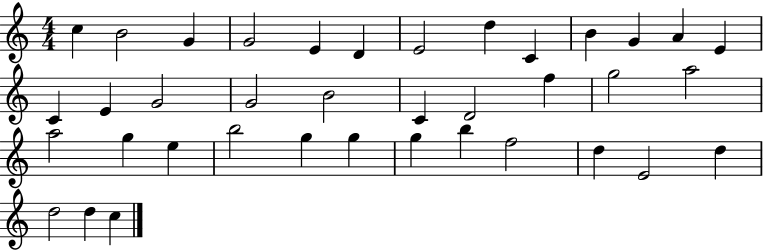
{
  \clef treble
  \numericTimeSignature
  \time 4/4
  \key c \major
  c''4 b'2 g'4 | g'2 e'4 d'4 | e'2 d''4 c'4 | b'4 g'4 a'4 e'4 | \break c'4 e'4 g'2 | g'2 b'2 | c'4 d'2 f''4 | g''2 a''2 | \break a''2 g''4 e''4 | b''2 g''4 g''4 | g''4 b''4 f''2 | d''4 e'2 d''4 | \break d''2 d''4 c''4 | \bar "|."
}